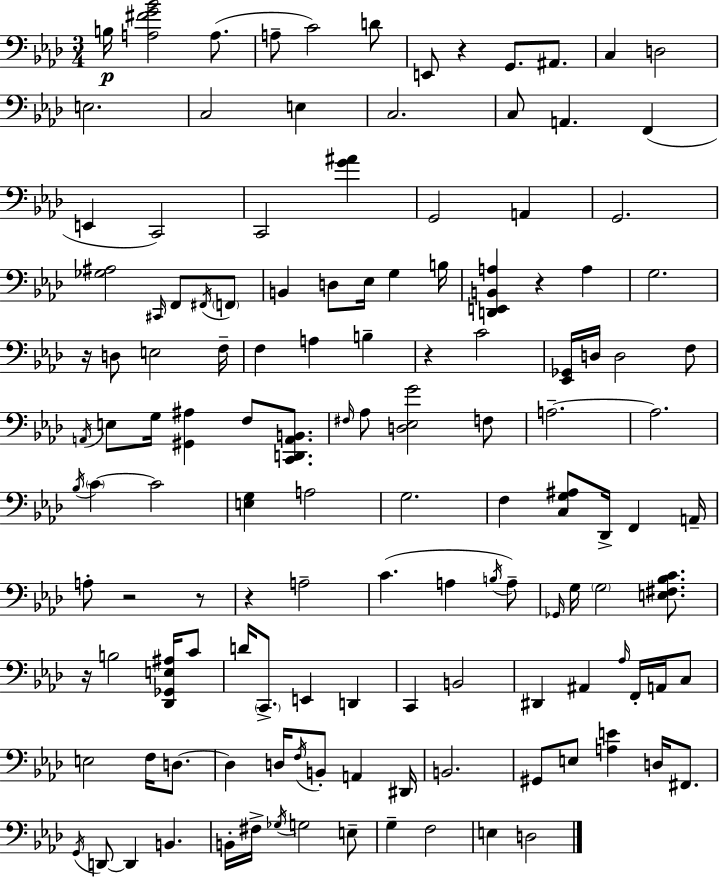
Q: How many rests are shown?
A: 8